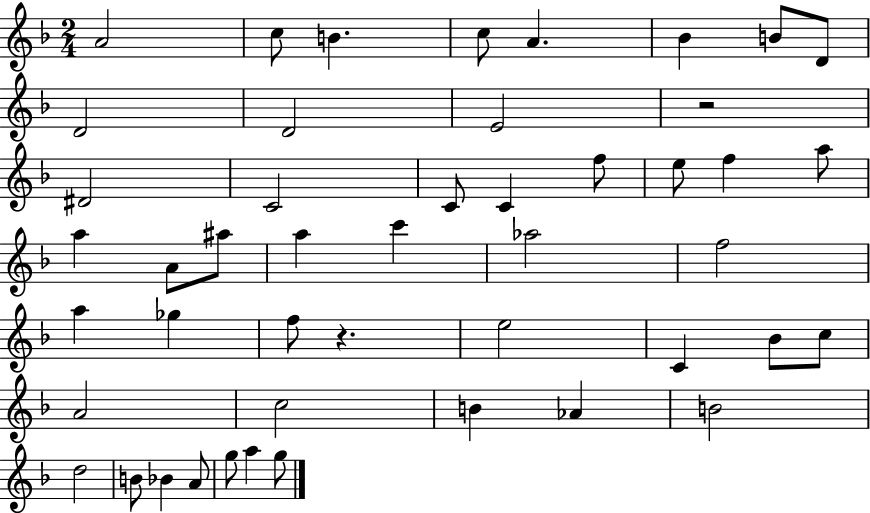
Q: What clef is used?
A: treble